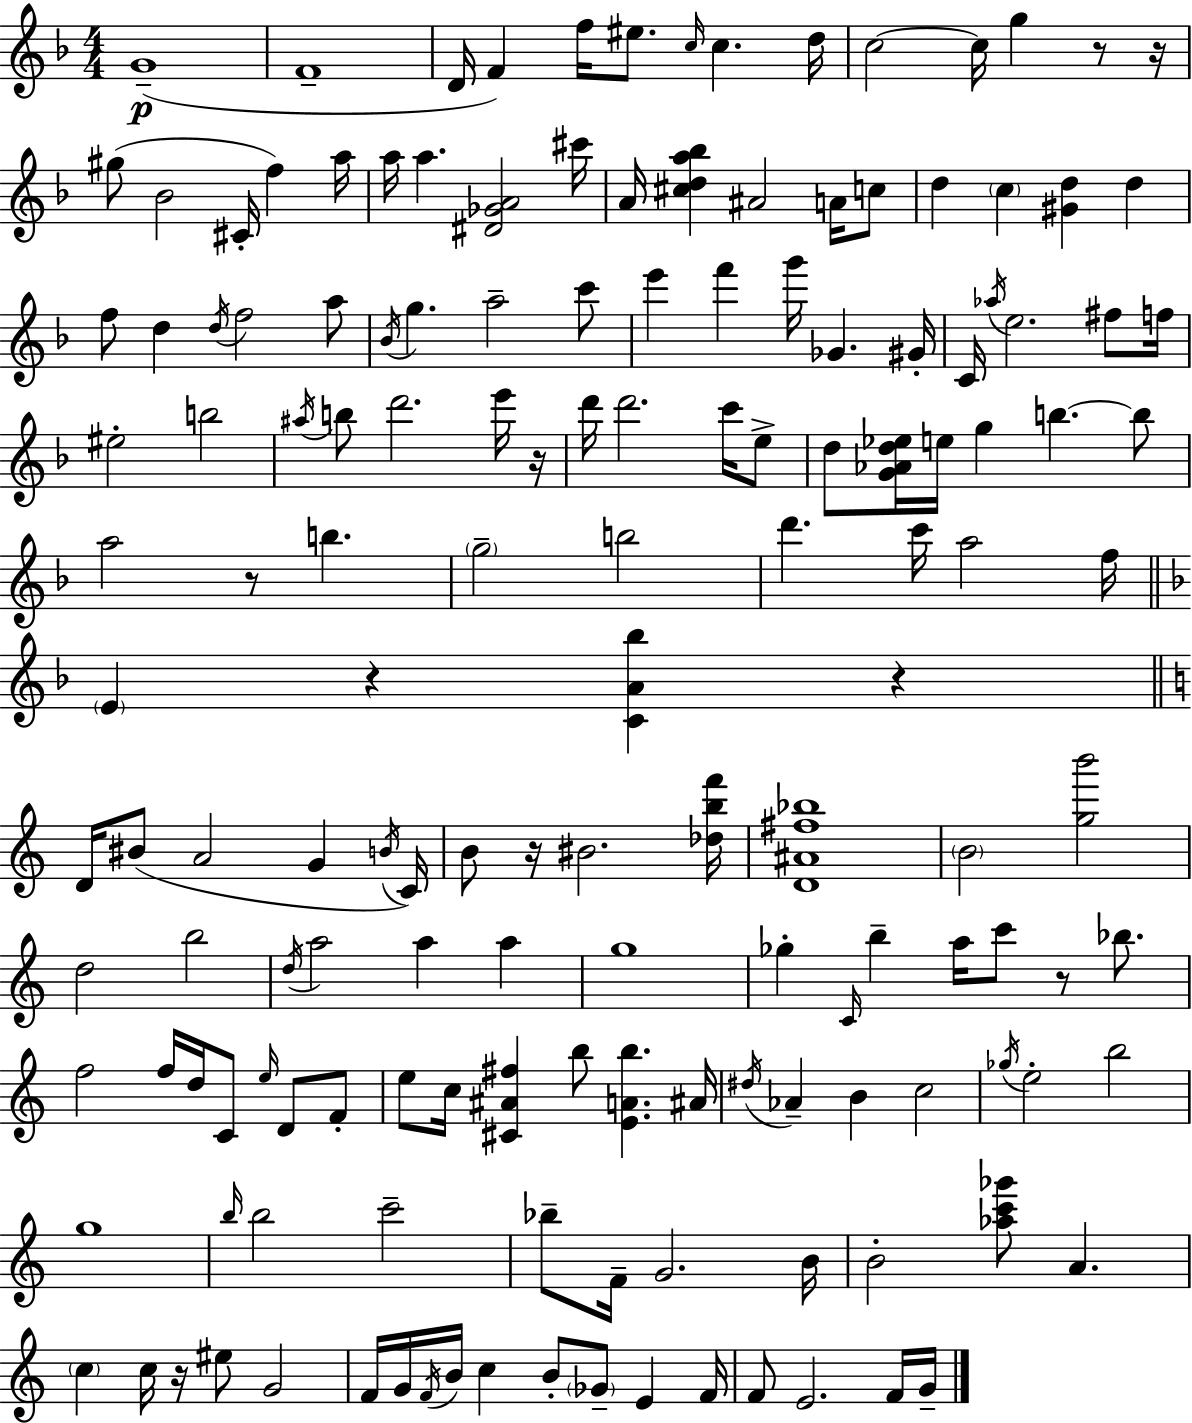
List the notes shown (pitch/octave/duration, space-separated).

G4/w F4/w D4/s F4/q F5/s E#5/e. {C5/s} C5/q. D5/s C5/h C5/s G5/q R/e R/s G#5/e Bb4/h C#4/s F5/q A5/s A5/s A5/q. [D#4,Gb4,A4]/h C#6/s A4/s [C#5,D5,A5,Bb5]/q A#4/h A4/s C5/e D5/q C5/q [G#4,D5]/q D5/q F5/e D5/q {D5/s} F5/h A5/e {Bb4/s} G5/q. A5/h C6/e E6/q F6/q G6/s Gb4/q. G#4/s C4/s {Ab5/s} E5/h. F#5/e F5/s E#5/h B5/h {A#5/s} B5/e D6/h. E6/s R/s D6/s D6/h. C6/s E5/e D5/e [G4,Ab4,D5,Eb5]/s E5/s G5/q B5/q. B5/e A5/h R/e B5/q. G5/h B5/h D6/q. C6/s A5/h F5/s E4/q R/q [C4,A4,Bb5]/q R/q D4/s B#4/e A4/h G4/q {B4/s} C4/s B4/e R/s B#4/h. [Db5,B5,F6]/s [D4,A#4,F#5,Bb5]/w B4/h [G5,B6]/h D5/h B5/h {D5/s} A5/h A5/q A5/q G5/w Gb5/q {C4/s} B5/q A5/s C6/e R/e Bb5/e. F5/h F5/s D5/s C4/e {E5/s} D4/e F4/e E5/e C5/s [C#4,A#4,F#5]/q B5/e [E4,A4,B5]/q. A#4/s {D#5/s} Ab4/q B4/q C5/h {Gb5/s} E5/h B5/h G5/w {B5/s} B5/h C6/h Bb5/e F4/s G4/h. B4/s B4/h [Ab5,C6,Gb6]/e A4/q. C5/q C5/s R/s E#5/e G4/h F4/s G4/s {F4/s} B4/s C5/q B4/e Gb4/e E4/q F4/s F4/e E4/h. F4/s G4/s